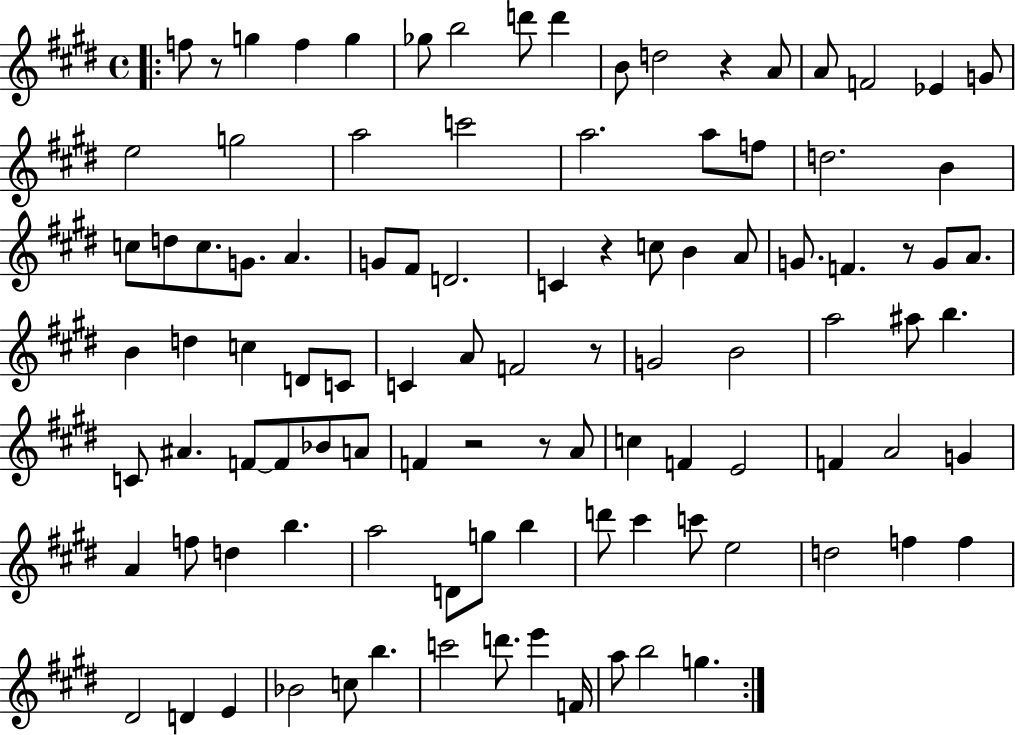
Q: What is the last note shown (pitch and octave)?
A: G5